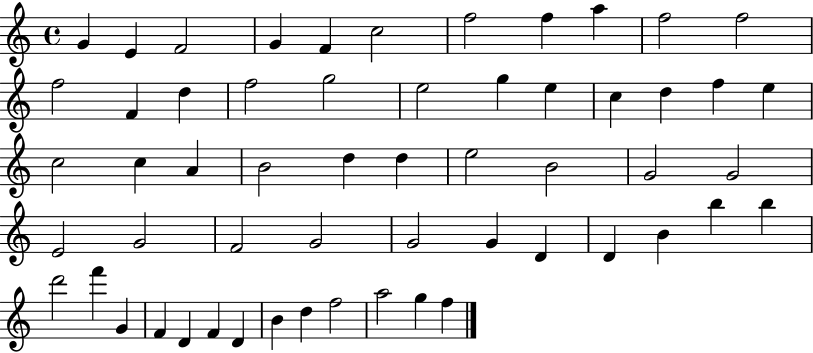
G4/q E4/q F4/h G4/q F4/q C5/h F5/h F5/q A5/q F5/h F5/h F5/h F4/q D5/q F5/h G5/h E5/h G5/q E5/q C5/q D5/q F5/q E5/q C5/h C5/q A4/q B4/h D5/q D5/q E5/h B4/h G4/h G4/h E4/h G4/h F4/h G4/h G4/h G4/q D4/q D4/q B4/q B5/q B5/q D6/h F6/q G4/q F4/q D4/q F4/q D4/q B4/q D5/q F5/h A5/h G5/q F5/q